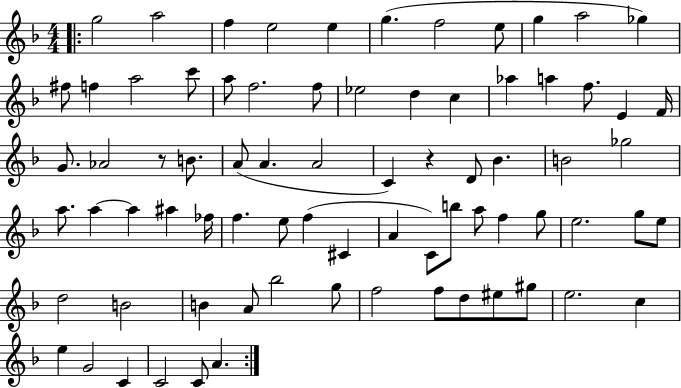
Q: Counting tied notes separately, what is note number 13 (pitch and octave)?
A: F5